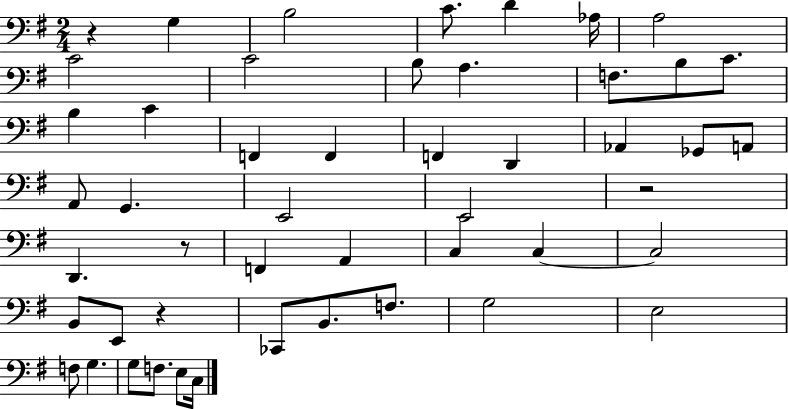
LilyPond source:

{
  \clef bass
  \numericTimeSignature
  \time 2/4
  \key g \major
  r4 g4 | b2 | c'8. d'4 aes16 | a2 | \break c'2 | c'2 | b8 a4. | f8. b8 c'8. | \break b4 c'4 | f,4 f,4 | f,4 d,4 | aes,4 ges,8 a,8 | \break a,8 g,4. | e,2 | e,2 | r2 | \break d,4. r8 | f,4 a,4 | c4 c4~ | c2 | \break b,8 e,8 r4 | ces,8 b,8. f8. | g2 | e2 | \break f8 g4. | g8 f8. e8 c16 | \bar "|."
}